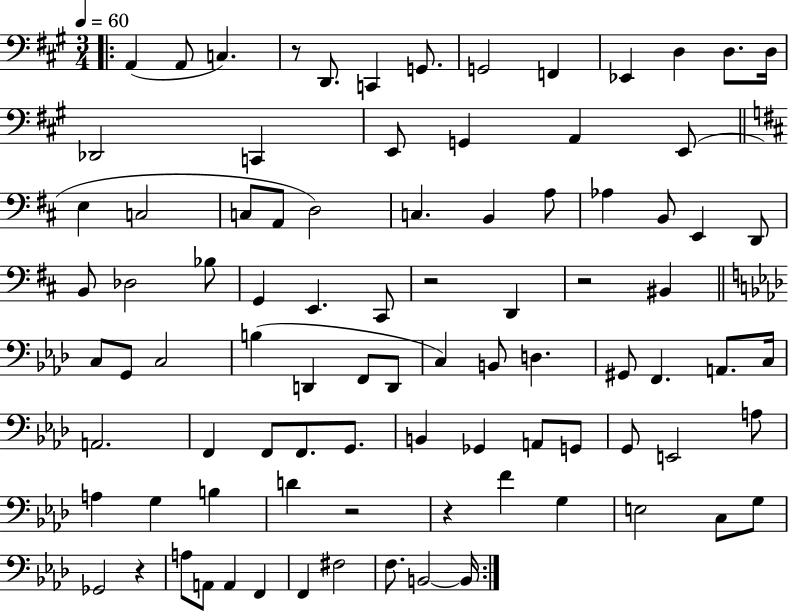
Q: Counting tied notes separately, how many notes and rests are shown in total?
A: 89